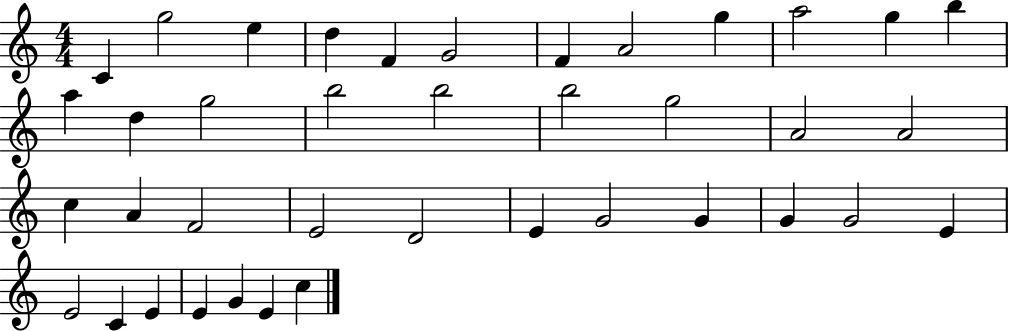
{
  \clef treble
  \numericTimeSignature
  \time 4/4
  \key c \major
  c'4 g''2 e''4 | d''4 f'4 g'2 | f'4 a'2 g''4 | a''2 g''4 b''4 | \break a''4 d''4 g''2 | b''2 b''2 | b''2 g''2 | a'2 a'2 | \break c''4 a'4 f'2 | e'2 d'2 | e'4 g'2 g'4 | g'4 g'2 e'4 | \break e'2 c'4 e'4 | e'4 g'4 e'4 c''4 | \bar "|."
}